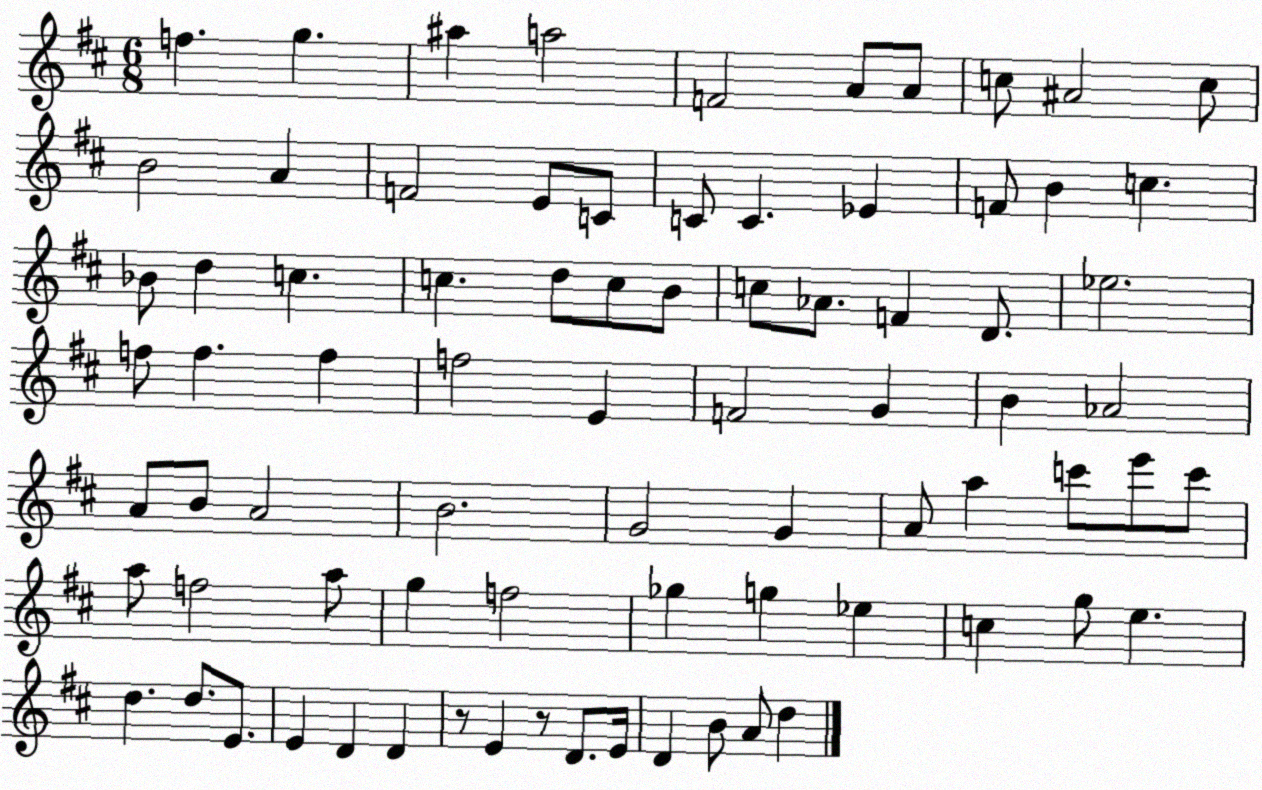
X:1
T:
M:6/8
L:1/8
K:D
=f3 g3 | ^a2 =a4 | =F4 A A | =c ^A4 =c |
B4 A2 | =F4 E =C | =C =C3 _E2 | =F B2 =c3 |
_B d2 =c3 | =c3 d =c B | =c _A3/2 =F2 D3/2 | _e6 |
=f =f3 =f2 | =f4 E2 | =F4 G2 | B2 _A4 |
A B A4 | B6 | G4 G2 | A a2 =c' e' =c' |
a =f4 a | g2 =f4 | _g2 =g2 _e2 | =c2 g e3 |
d3 d3/2 E3/2 | E2 D2 D2 | z E2 z D3/2 E/2 | D2 B A d2 |]